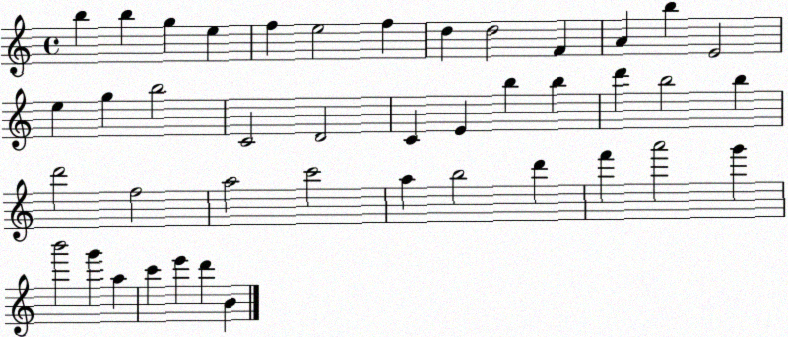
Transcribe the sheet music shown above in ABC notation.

X:1
T:
M:C
L:1/8
K:C
b2 b2 g2 e2 | f2 e4 f2 | d2 d4 F2 | A2 b2 E4 |
e2 g2 b4 | C4 D4 | C2 E2 b2 b2 | d'2 b4 b2 |
d'4 f4 | a4 c'4 | a2 b4 d'2 | f'2 a'4 g'2 |
b'4 g'2 a2 | c'2 e'2 d'2 B2 |]